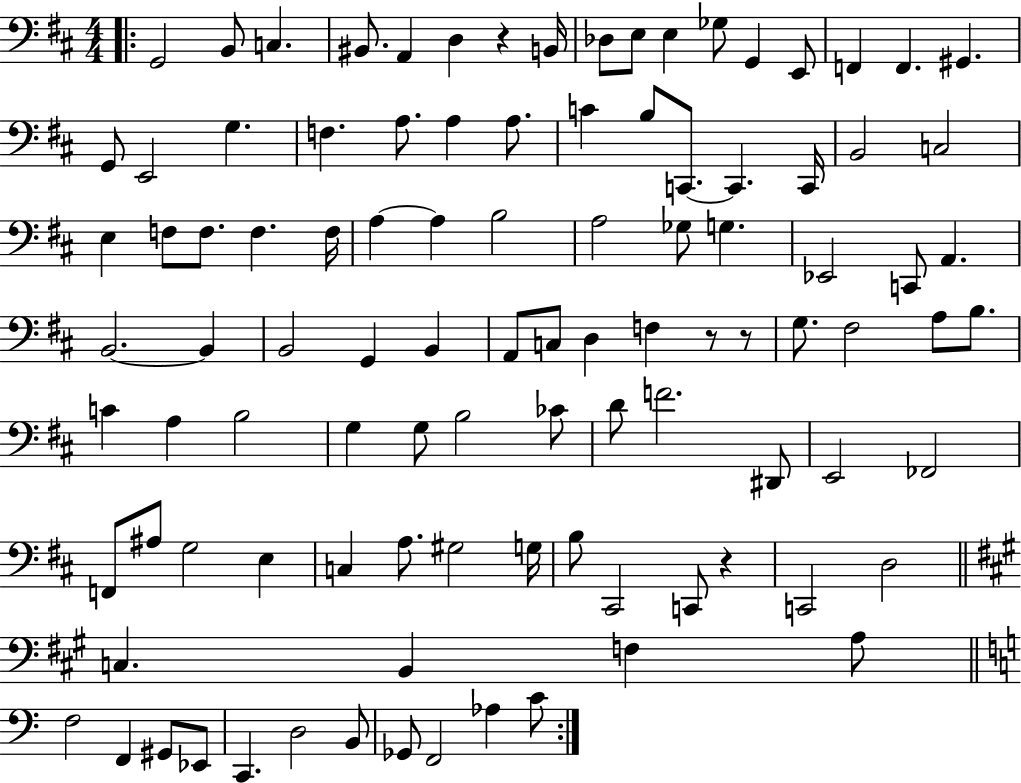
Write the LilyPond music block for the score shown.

{
  \clef bass
  \numericTimeSignature
  \time 4/4
  \key d \major
  \repeat volta 2 { \bar ".|:" g,2 b,8 c4. | bis,8. a,4 d4 r4 b,16 | des8 e8 e4 ges8 g,4 e,8 | f,4 f,4. gis,4. | \break g,8 e,2 g4. | f4. a8. a4 a8. | c'4 b8 c,8.~ c,4. c,16 | b,2 c2 | \break e4 f8 f8. f4. f16 | a4~ a4 b2 | a2 ges8 g4. | ees,2 c,8 a,4. | \break b,2.~ b,4 | b,2 g,4 b,4 | a,8 c8 d4 f4 r8 r8 | g8. fis2 a8 b8. | \break c'4 a4 b2 | g4 g8 b2 ces'8 | d'8 f'2. dis,8 | e,2 fes,2 | \break f,8 ais8 g2 e4 | c4 a8. gis2 g16 | b8 cis,2 c,8 r4 | c,2 d2 | \break \bar "||" \break \key a \major c4. b,4 f4 a8 | \bar "||" \break \key c \major f2 f,4 gis,8 ees,8 | c,4. d2 b,8 | ges,8 f,2 aes4 c'8 | }
}